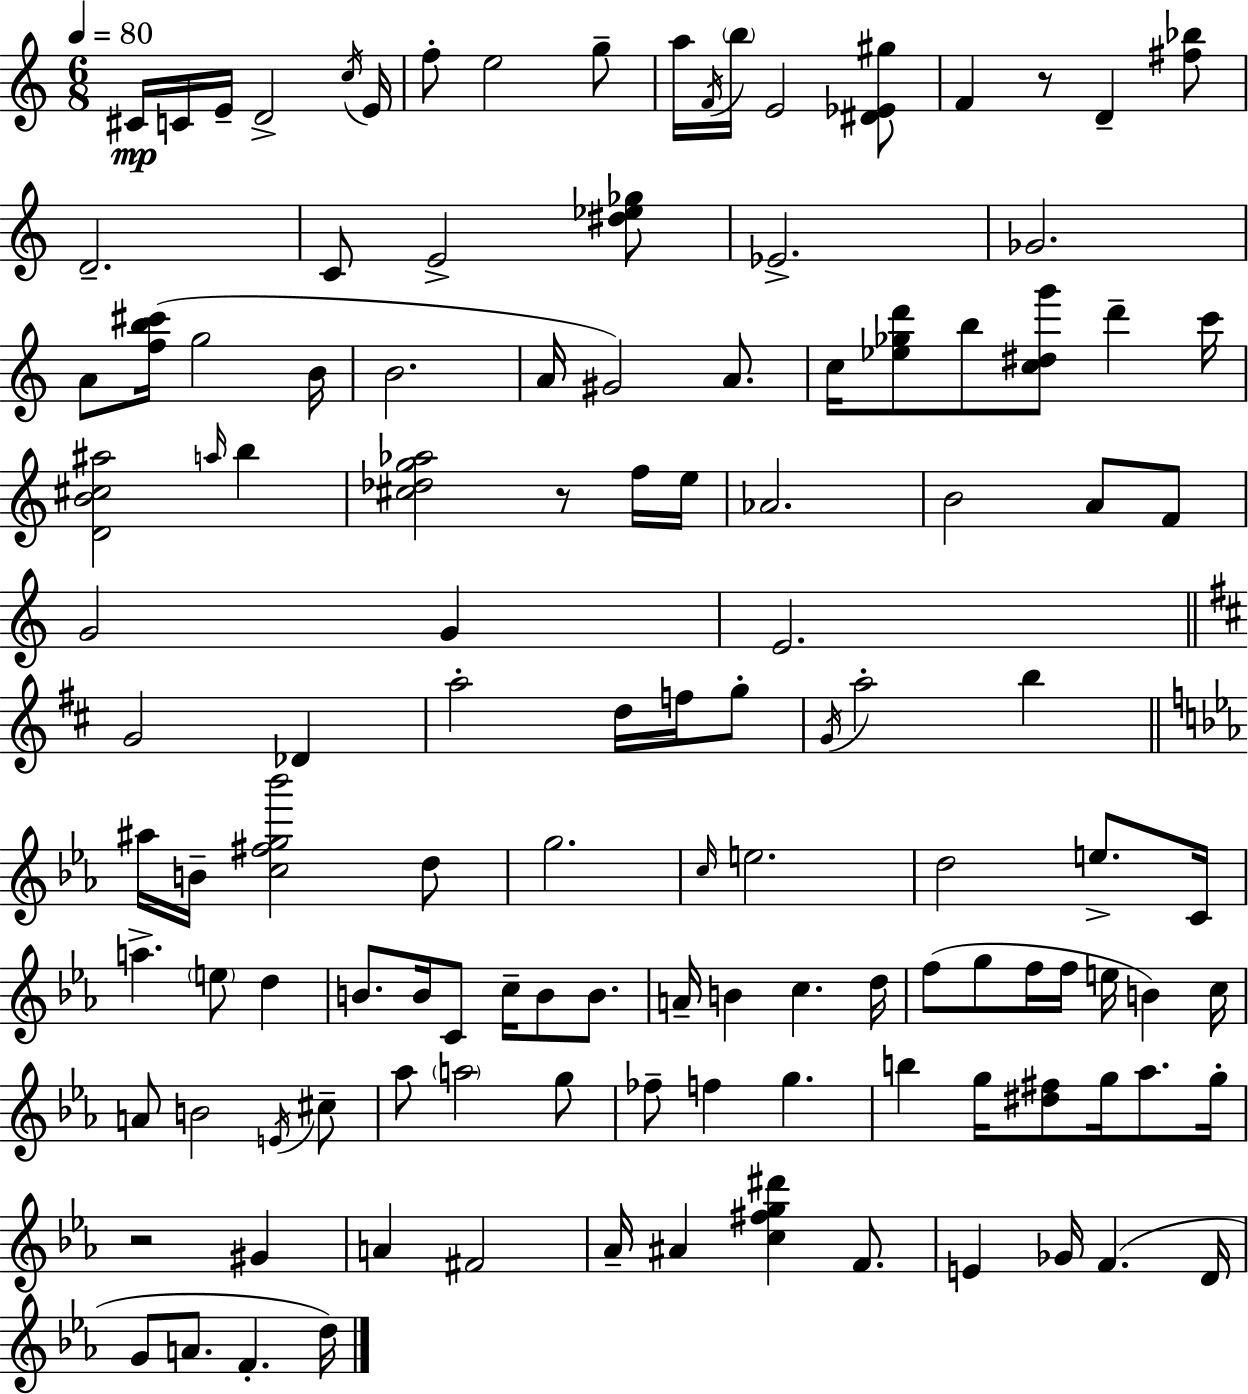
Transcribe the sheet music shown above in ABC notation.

X:1
T:
M:6/8
L:1/8
Q:1/4=80
K:Am
!mp!^C/2 =C/2 !tenuto!E/2 !accent!D4 {/=c/2} E/2 | .f e4 !tenuto!g | a/2 {/F/2} b/2 E4 [^D_E^g] | F2 z !tenuto!D2 [^f_b] |
!tenuto!D6 | C !accent!E4 [^d_e_g] | !accent!_E6 | _G6 |
A ([fb^c']/2 g4 B/2 | B6 | A/2 ^G4) A3/2 | c/2 [_e_gd'] b [c^d=g'] !tenuto!=d'2 c'/2 |
[DB^c^a]4 {=a/2} b2 | [^c_dg_a]4 z f/2 e/2 | _A6 | B4 A F |
G4 G2 | E6 ||
K:Bm
G4 _D2 | .a4 d/2 =f/2 .g | {/G/2} .a4 b2 ||
K:Eb
^a/2 !tenuto!=B/2 [c^fg_b']4 d | g6 | {c/2} =e6 | d4 !accent!=e3/2 C/2 |
!accent!=a3 =e d2 | =B3/2 =B/2 C !tenuto!c/2 =B =B3/2 | !tenuto!=A/2 =B2 c3 d/2 | (f g f/2 f/2 =e/2 =B2) c/2 |
=A =B4 {/=E/2} !tenuto!^c | a =a4 g | !tenuto!_f =f2 g3 | =b2 g/2 [^d^f] g/2 a3/2 .g/2 |
z4 ^G2 | =A2 ^F4 | !tenuto!A/2 ^A2 [c^fg^d']2 =F3/2 | =E2 _G/2 (F3 D/2 |
G =A3/2 .F3 d/2) |]